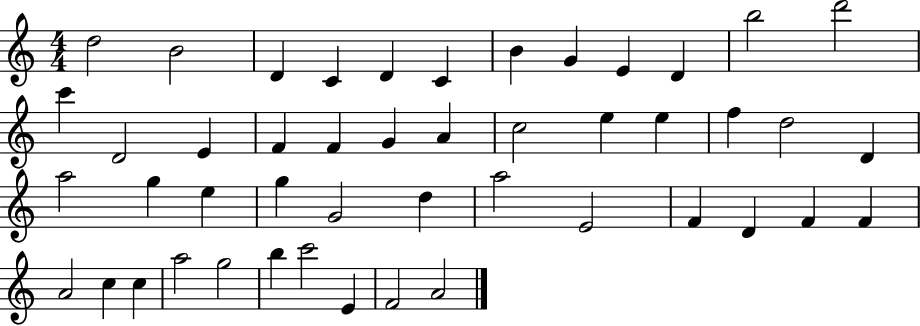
{
  \clef treble
  \numericTimeSignature
  \time 4/4
  \key c \major
  d''2 b'2 | d'4 c'4 d'4 c'4 | b'4 g'4 e'4 d'4 | b''2 d'''2 | \break c'''4 d'2 e'4 | f'4 f'4 g'4 a'4 | c''2 e''4 e''4 | f''4 d''2 d'4 | \break a''2 g''4 e''4 | g''4 g'2 d''4 | a''2 e'2 | f'4 d'4 f'4 f'4 | \break a'2 c''4 c''4 | a''2 g''2 | b''4 c'''2 e'4 | f'2 a'2 | \break \bar "|."
}